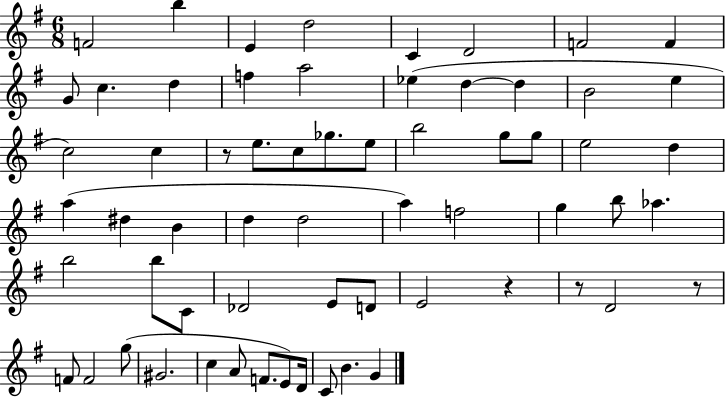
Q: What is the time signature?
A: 6/8